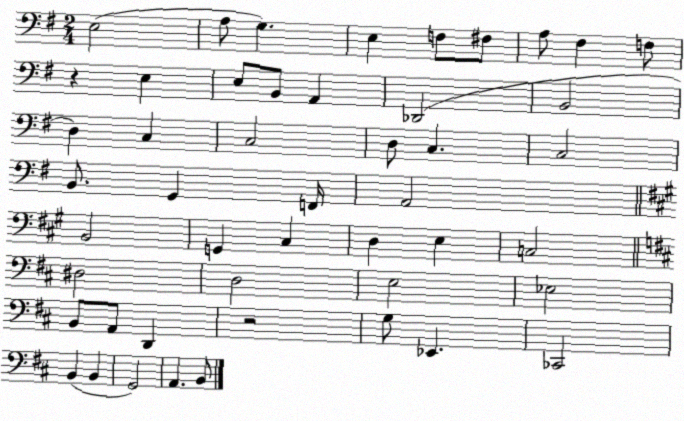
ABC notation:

X:1
T:
M:2/4
L:1/8
K:G clef=bass
(E,4 | A, G,3) | E,2 =F, ^F, | A, F,2 =F, |
z2 E,2 | E, B,, A,,2 | (_D,,4 | B,,4 |
D,2) C,2 | C,4 | D, C,3 | C,4 |
B,,3/2 G,,2 =F,,/2 | A,,4 ||
K:A clef=bass
B,,4 | =G,,2 C,2 | D,2 E,2 | =C,4 ||
K:D clef=bass
^D,4 | D,4 | E,4 | _E,4 |
B,, A,, D,,2 | z4 | G, _E,,3 | _C,,4 |
(B,,2 B,,2 | G,,4) | A,,3 B,, |]